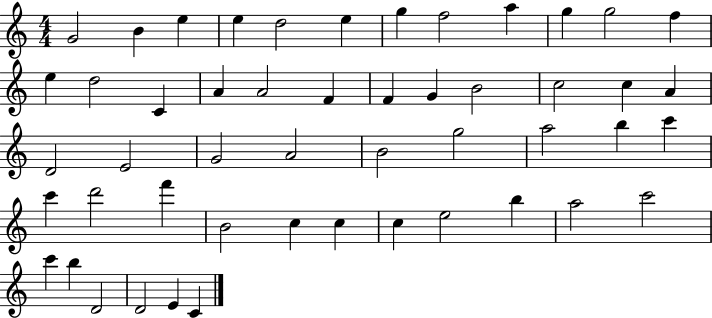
X:1
T:
M:4/4
L:1/8
K:C
G4 B2 e2 | e2 d4 e2 | g2 f4 a2 | g2 g4 f2 |
e2 d4 C2 | A2 A4 F2 | F2 G2 B4 | c4 c2 A2 |
D4 E4 | G4 A4 | B4 g4 | a4 b2 c'2 |
c'2 d'4 f'2 | B4 c2 c2 | c2 e4 b2 | a4 c'4 |
c'2 b2 D4 | D4 E2 C2 |]